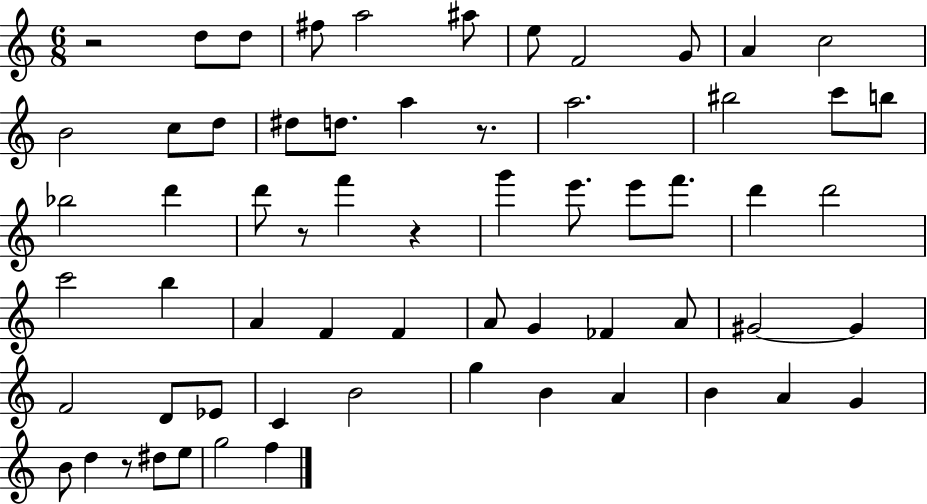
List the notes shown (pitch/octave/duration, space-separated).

R/h D5/e D5/e F#5/e A5/h A#5/e E5/e F4/h G4/e A4/q C5/h B4/h C5/e D5/e D#5/e D5/e. A5/q R/e. A5/h. B#5/h C6/e B5/e Bb5/h D6/q D6/e R/e F6/q R/q G6/q E6/e. E6/e F6/e. D6/q D6/h C6/h B5/q A4/q F4/q F4/q A4/e G4/q Fb4/q A4/e G#4/h G#4/q F4/h D4/e Eb4/e C4/q B4/h G5/q B4/q A4/q B4/q A4/q G4/q B4/e D5/q R/e D#5/e E5/e G5/h F5/q